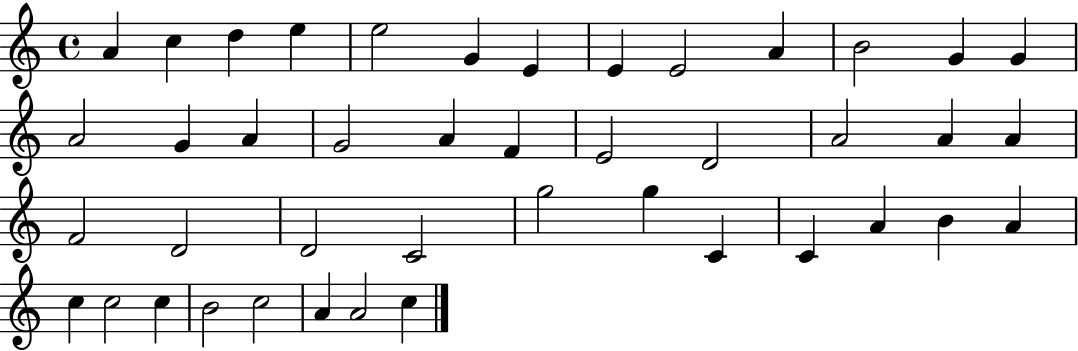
X:1
T:
M:C
L:1/8
K:C
A2 c2 d2 e2 | e4 G2 E2 | E2 E4 A2 | B4 G2 G2 |
A4 G2 A2 | G4 A2 F2 | E4 D4 | A4 A2 A2 |
F4 D4 | D4 C4 | g4 g2 C2 | C2 A2 B2 A2 |
c2 c4 c2 | B4 c4 | A2 A4 c2 |]